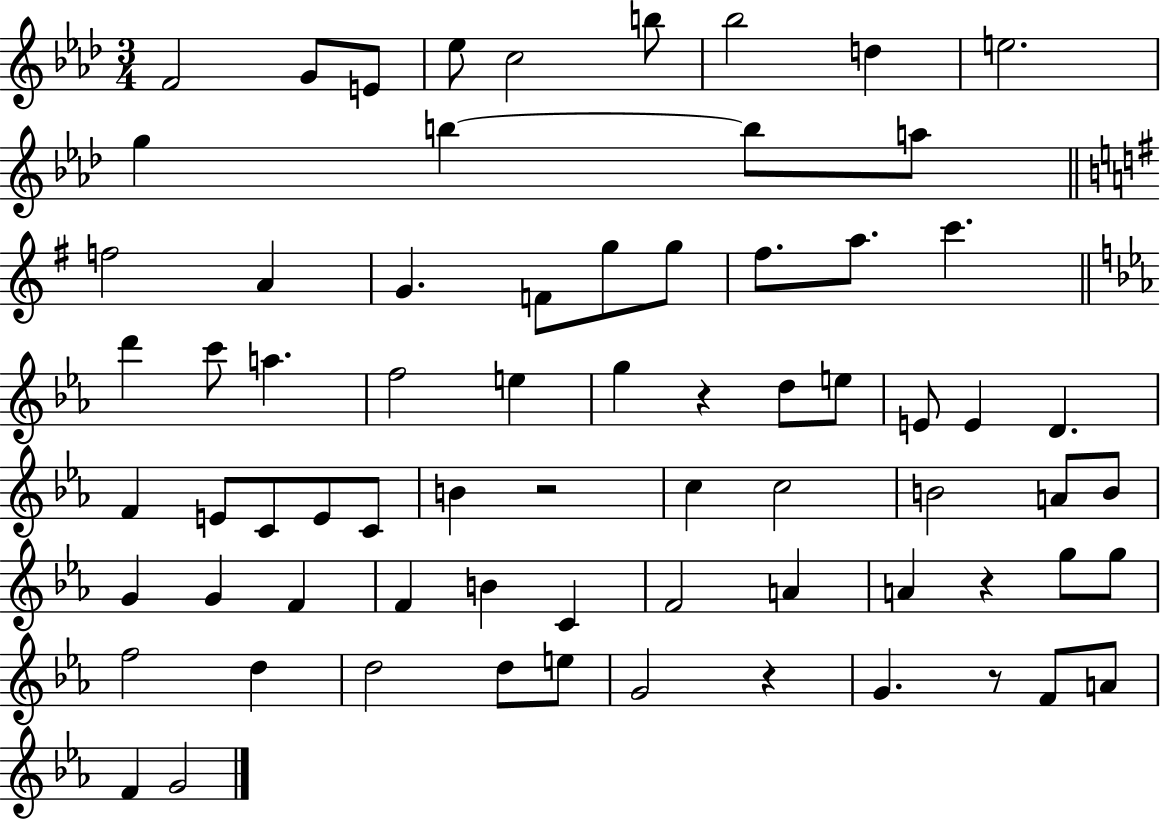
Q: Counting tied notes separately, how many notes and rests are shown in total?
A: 71